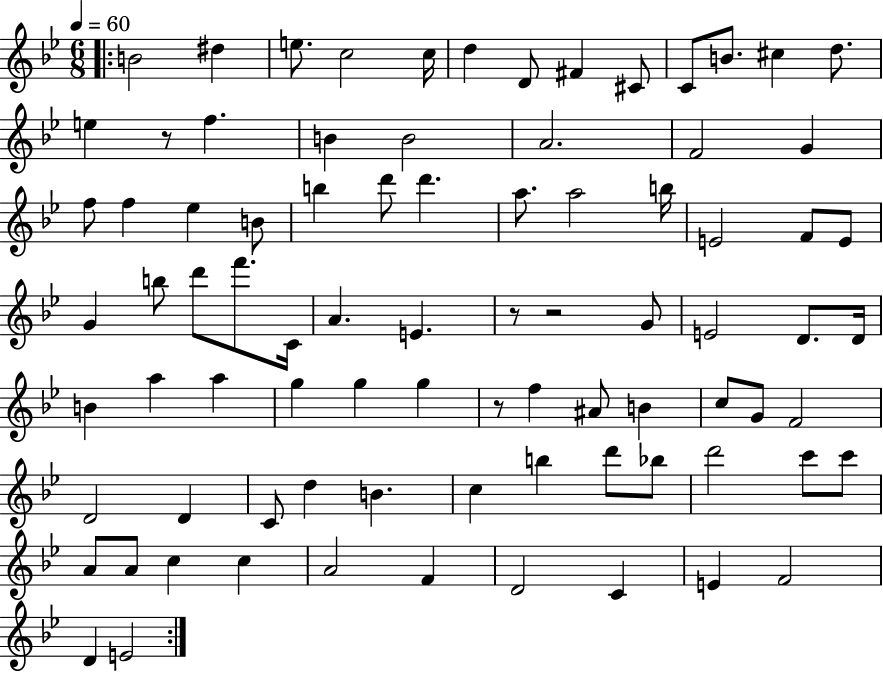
{
  \clef treble
  \numericTimeSignature
  \time 6/8
  \key bes \major
  \tempo 4 = 60
  \repeat volta 2 { \bar ".|:" b'2 dis''4 | e''8. c''2 c''16 | d''4 d'8 fis'4 cis'8 | c'8 b'8. cis''4 d''8. | \break e''4 r8 f''4. | b'4 b'2 | a'2. | f'2 g'4 | \break f''8 f''4 ees''4 b'8 | b''4 d'''8 d'''4. | a''8. a''2 b''16 | e'2 f'8 e'8 | \break g'4 b''8 d'''8 f'''8. c'16 | a'4. e'4. | r8 r2 g'8 | e'2 d'8. d'16 | \break b'4 a''4 a''4 | g''4 g''4 g''4 | r8 f''4 ais'8 b'4 | c''8 g'8 f'2 | \break d'2 d'4 | c'8 d''4 b'4. | c''4 b''4 d'''8 bes''8 | d'''2 c'''8 c'''8 | \break a'8 a'8 c''4 c''4 | a'2 f'4 | d'2 c'4 | e'4 f'2 | \break d'4 e'2 | }
}